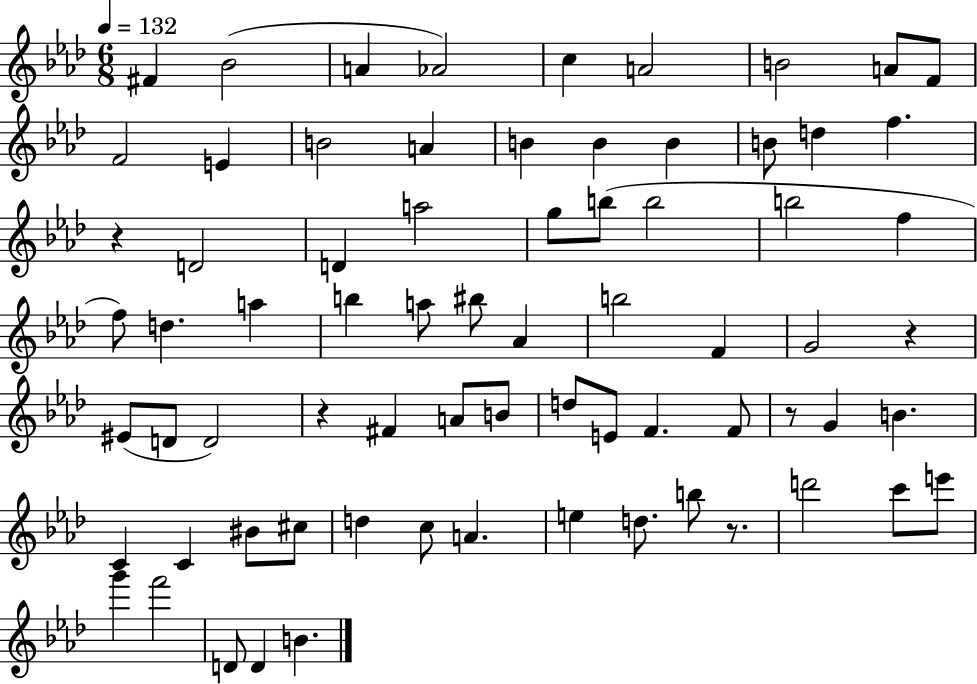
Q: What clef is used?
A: treble